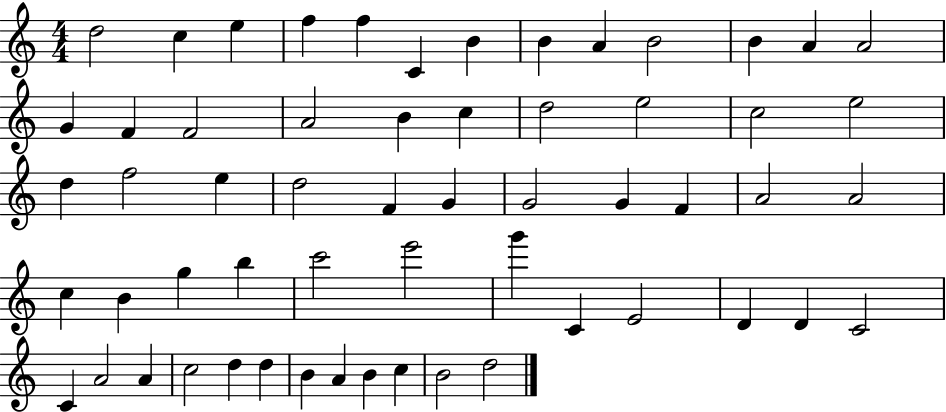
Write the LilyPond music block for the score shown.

{
  \clef treble
  \numericTimeSignature
  \time 4/4
  \key c \major
  d''2 c''4 e''4 | f''4 f''4 c'4 b'4 | b'4 a'4 b'2 | b'4 a'4 a'2 | \break g'4 f'4 f'2 | a'2 b'4 c''4 | d''2 e''2 | c''2 e''2 | \break d''4 f''2 e''4 | d''2 f'4 g'4 | g'2 g'4 f'4 | a'2 a'2 | \break c''4 b'4 g''4 b''4 | c'''2 e'''2 | g'''4 c'4 e'2 | d'4 d'4 c'2 | \break c'4 a'2 a'4 | c''2 d''4 d''4 | b'4 a'4 b'4 c''4 | b'2 d''2 | \break \bar "|."
}